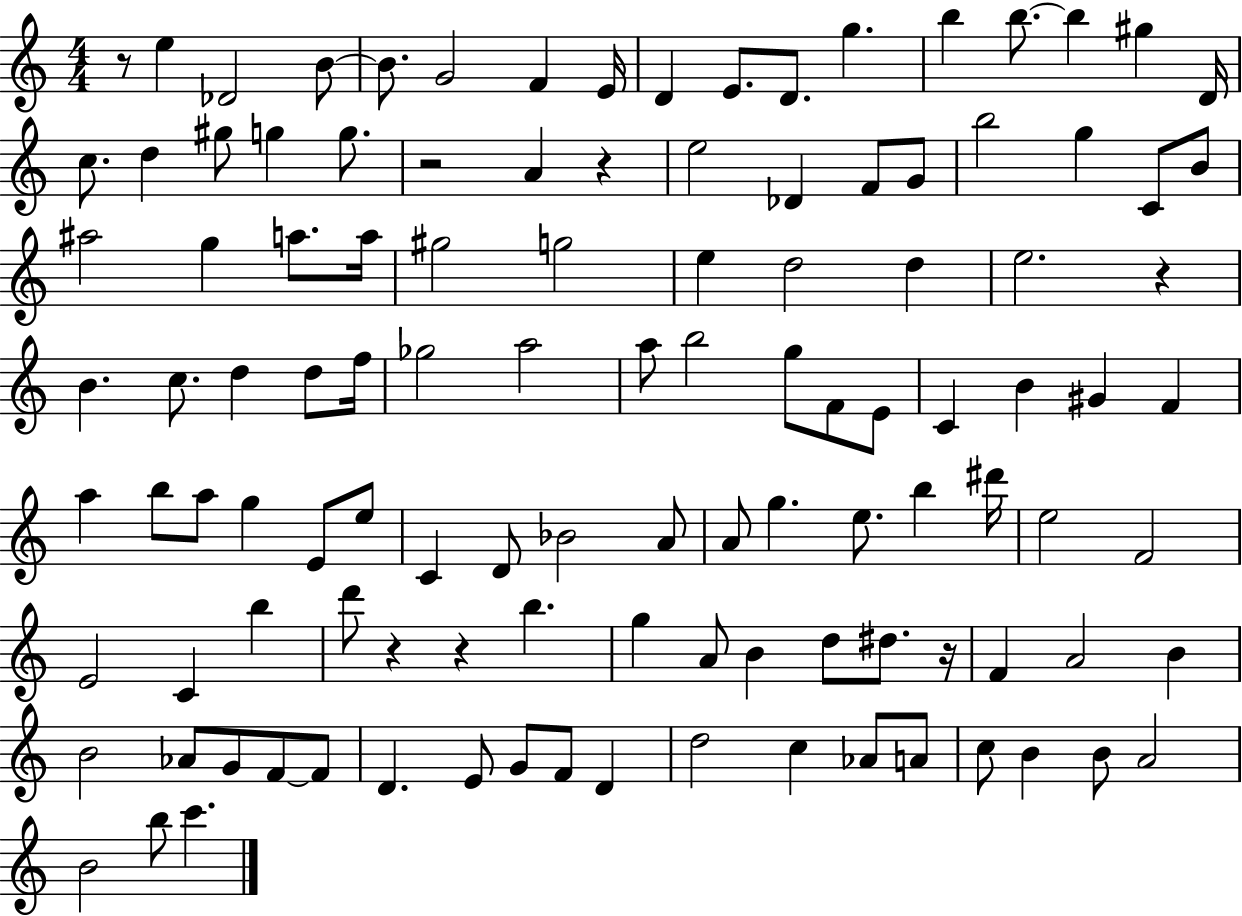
R/e E5/q Db4/h B4/e B4/e. G4/h F4/q E4/s D4/q E4/e. D4/e. G5/q. B5/q B5/e. B5/q G#5/q D4/s C5/e. D5/q G#5/e G5/q G5/e. R/h A4/q R/q E5/h Db4/q F4/e G4/e B5/h G5/q C4/e B4/e A#5/h G5/q A5/e. A5/s G#5/h G5/h E5/q D5/h D5/q E5/h. R/q B4/q. C5/e. D5/q D5/e F5/s Gb5/h A5/h A5/e B5/h G5/e F4/e E4/e C4/q B4/q G#4/q F4/q A5/q B5/e A5/e G5/q E4/e E5/e C4/q D4/e Bb4/h A4/e A4/e G5/q. E5/e. B5/q D#6/s E5/h F4/h E4/h C4/q B5/q D6/e R/q R/q B5/q. G5/q A4/e B4/q D5/e D#5/e. R/s F4/q A4/h B4/q B4/h Ab4/e G4/e F4/e F4/e D4/q. E4/e G4/e F4/e D4/q D5/h C5/q Ab4/e A4/e C5/e B4/q B4/e A4/h B4/h B5/e C6/q.